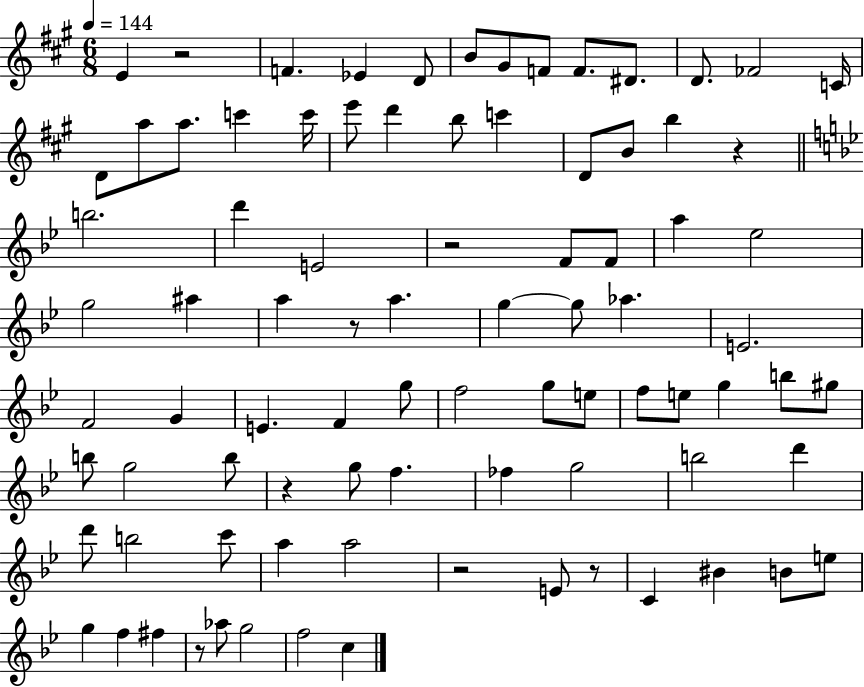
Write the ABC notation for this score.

X:1
T:
M:6/8
L:1/8
Q:1/4=144
K:A
E2 z4 | =F3 _E2 D | B G =F =F3/2 ^D3/2 | D3/2 _F4 =C/2 |
D a a3/2 =c'2 =c'/2 | e' d'2 b =c'2 | D B b2 z2 ||
K:Gm
=b6 | d'2 =E4 | z4 F F | a2 e4 |
g4 ^a2 | a2 z a3 | g2- g _a3 | =E6 |
F4 G2 | =E3 F2 g | f4 g =e | f =e g2 =b ^g |
=b g4 =b | z2 g f3 | _f2 g4 | =b4 d'2 |
d' =b4 c' | a2 a4 | z4 =E z | C2 ^B2 =B =e |
g2 f2 ^f2 | z _a g4 | f4 c2 |]